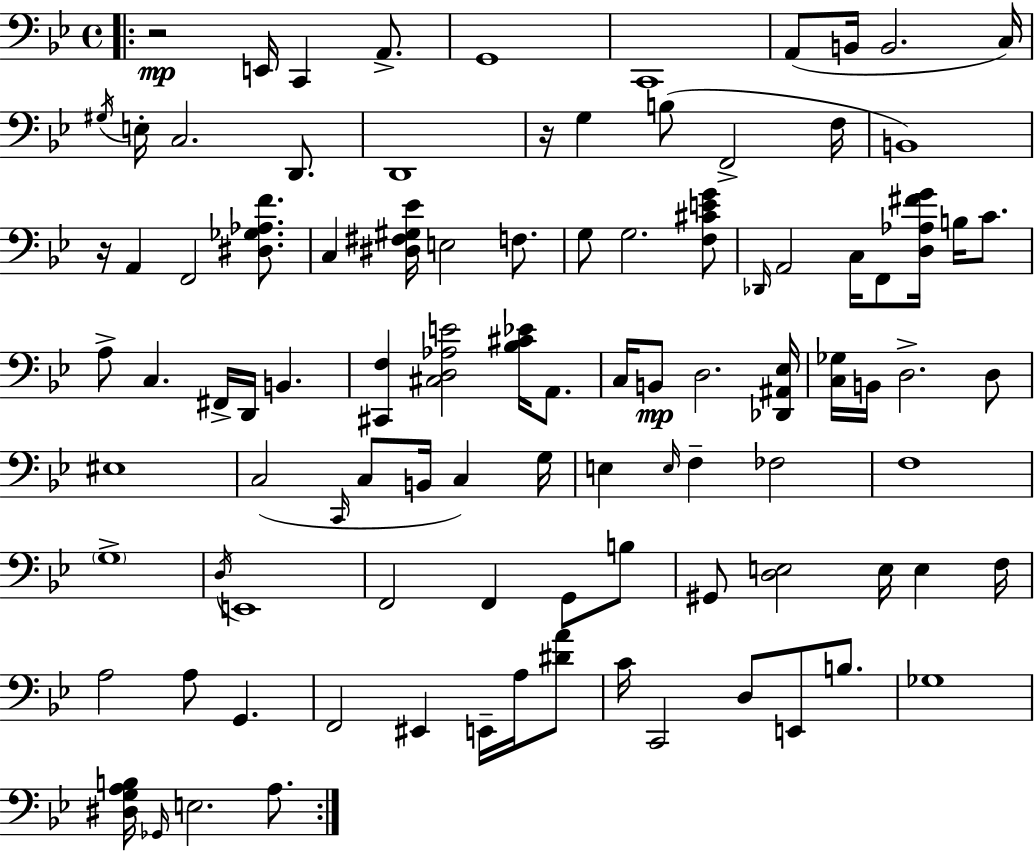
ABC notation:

X:1
T:
M:C
L:1/8
K:Bb clef=bass
|: !mp!z4 =E,,/2 C,,2 !accent!A,,3/2 | G,,8 | C,,8 | (A,, =B,,/2 =B,,6 C,/2) |
{/^G,/2} .=E,/2 C,6 D,,3/2 | D,,8 | z/2 G,2 (=B, !accent!F,,4 F,/2 | =B,,8) |
z/2 A,,2 F,,4 [^D,_G,_A,F]3/2 | C,2 [^D,^F,^G,E]/2 =E,4 =F,3/2 | G, G,6 [F,^C=EG] | {_D,,/2} A,,4 C,/2 F,, [=D,_A,^FG]/2 =B,/2 C3/2 |
!accent!A, C,3 !accent!^F,,/2 D,,/2 =B,,3 | [^C,,F,]2 [^C,D,_A,=E]4 [B,^C_E]/2 =A,,3/2 | C,/2 !mp!=B,, D,6 [_D,,^A,,E,]/2 | [C,_G,]/2 =B,,/2 !accent!D,6 D, |
^E,8 | (C,4 {C,,/2} C, =B,,/2 C,2) G,/2 | =E,2 {=E,/2} !tenuto!F,2 _F,4 | F,8 |
!accent!G,8 | {/D,/2} =E,,8 | F,,4 F,,2 G,, =B, | ^G,, [D,=E,]4 =E,/2 =E,2 F,/2 |
A,4 A, G,,3 | F,,4 ^E,,2 !tenuto!=E,,/2 A,/2 [^DA] | C/2 C,,4 D, =E,, =B,3/2 | _G,8 |
[^D,G,A,=B,]/2 {_G,,/2} =E,6 A,3/2 :|